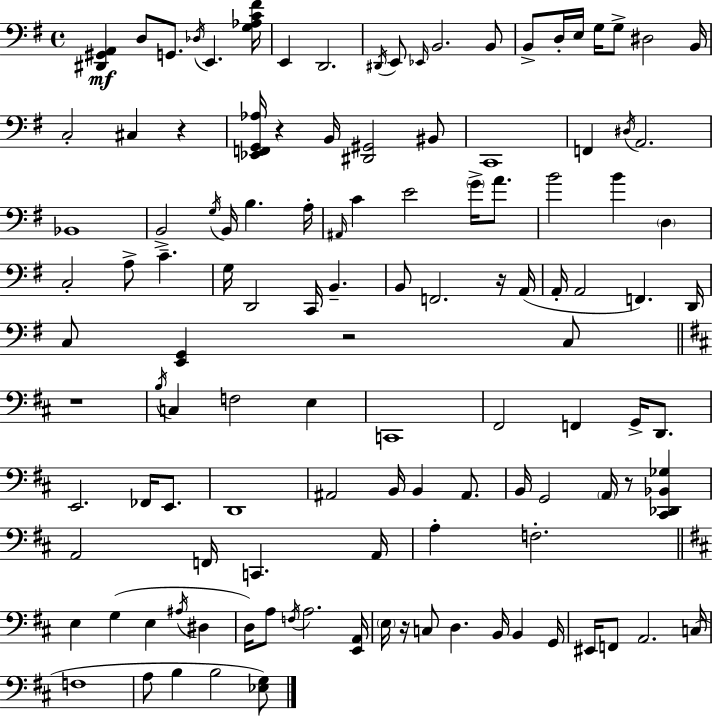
{
  \clef bass
  \time 4/4
  \defaultTimeSignature
  \key e \minor
  <dis, gis, a,>4\mf d8 g,8. \acciaccatura { des16 } e,4. <g aes c' fis'>16 | e,4 d,2. | \acciaccatura { dis,16 } e,8 \grace { ees,16 } b,2. b,8 | b,8-> d16-. e16 g16 g8-> dis2 b,16 | \break c2-. cis4 r4 | <ees, f, g, aes>16 r4 b,16 <dis, gis,>2 bis,8 | c,1 | f,4 \acciaccatura { dis16 } a,2. | \break bes,1 | b,2-> \acciaccatura { g16 } b,16 b4. a16-. | \grace { ais,16 } c'4 e'2 \parenthesize g'16-> a'8. | b'2 b'4 \parenthesize d4 | \break c2-. a8-> c'4.-- | g16 d,2 c,16 b,4.-- | b,8 f,2. r16 a,16( | a,16-. a,2 f,4.) d,16 | \break c8 <e, g,>4 r2 c8 | \bar "||" \break \key d \major r1 | \acciaccatura { b16 } c4 f2 e4 | c,1 | fis,2 f,4 g,16-> d,8. | \break e,2. fes,16 e,8. | d,1 | ais,2 b,16 b,4 ais,8. | b,16 g,2 \parenthesize a,16 r8 <cis, des, bes, ges>4 | \break a,2 f,16 c,4. a,16 | a4-. f2.-. | \bar "||" \break \key d \major e4 g4( e4 \acciaccatura { ais16 } dis4 | d16) a8 \acciaccatura { f16 } a2. <e, a,>16 | \parenthesize e16 r16 c8 d4. b,16 b,4 g,16 | eis,16 f,8 a,2. c16( | \break f1 | a8 b4 b2 <ees g>8) | \bar "|."
}